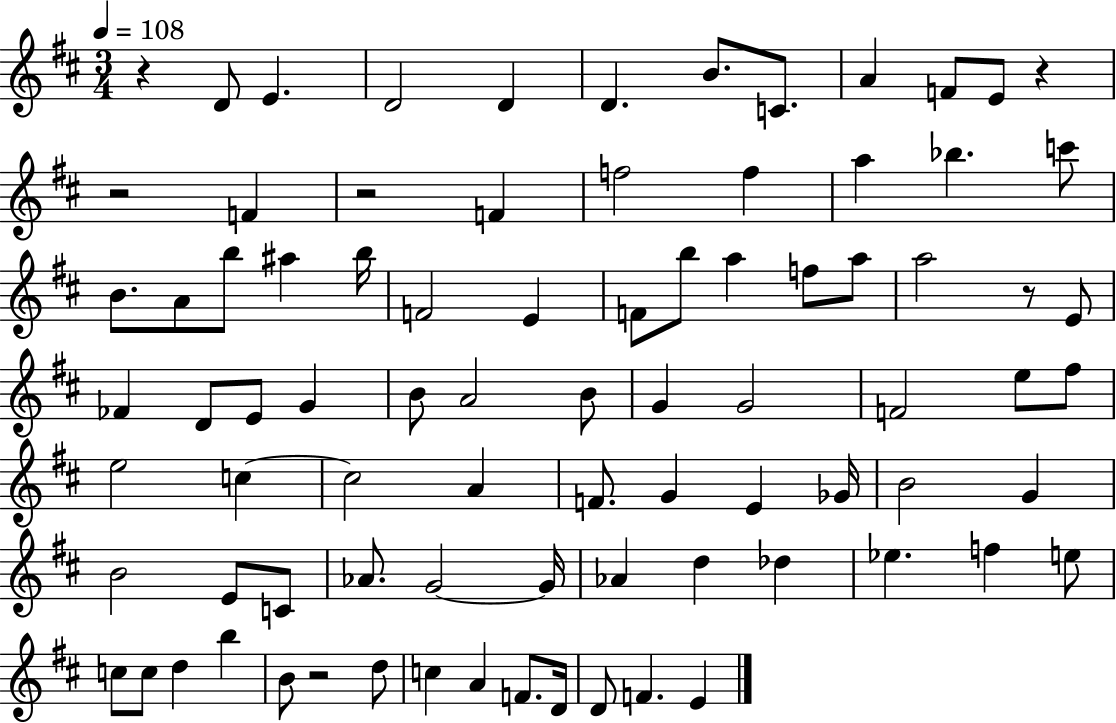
X:1
T:
M:3/4
L:1/8
Q:1/4=108
K:D
z2 D E3 | D4 D2 | D3 B3/2 =C3/2 | A2 =F E z2 |
z4 =F2 | z4 =F2 | =f4 =f2 | a2 _b3 =c' |
B3/2 A b ^a2 b/2 | =F4 E2 | =F b a2 =f a | a4 z E |
_F2 D E G2 | B A4 B | G2 G4 | =F4 e ^f |
e4 =c2- | =c4 A2 | =F3/2 G2 E2 _G/2 | B4 G2 |
B4 E =C | _A3/2 G4- G/2 | _A2 d2 _d2 | _e3 =f2 =e |
=c =c d2 b2 | B z4 d | =c2 A2 =F3/2 D/2 | D =F3 E2 |]